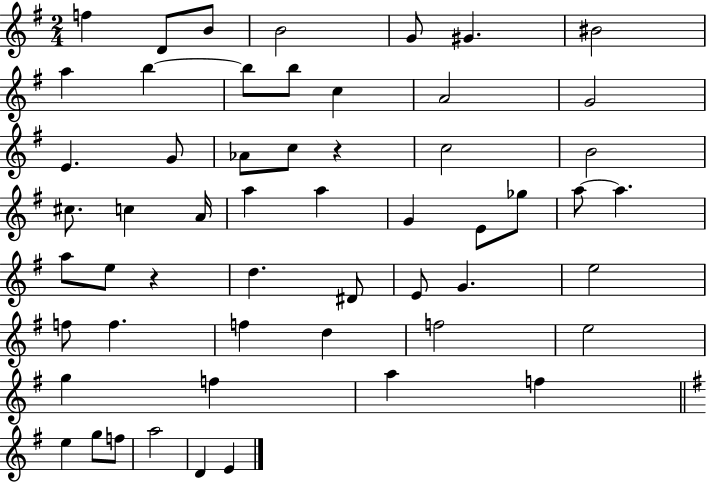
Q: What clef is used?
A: treble